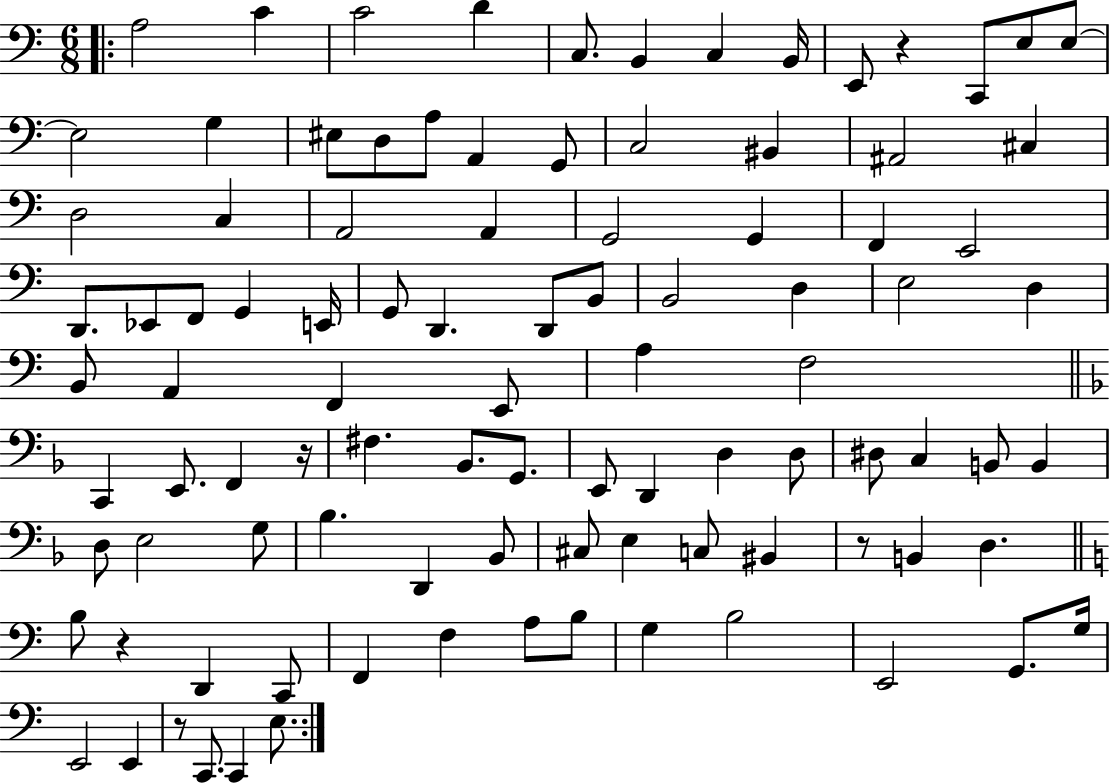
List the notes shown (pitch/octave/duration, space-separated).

A3/h C4/q C4/h D4/q C3/e. B2/q C3/q B2/s E2/e R/q C2/e E3/e E3/e E3/h G3/q E#3/e D3/e A3/e A2/q G2/e C3/h B#2/q A#2/h C#3/q D3/h C3/q A2/h A2/q G2/h G2/q F2/q E2/h D2/e. Eb2/e F2/e G2/q E2/s G2/e D2/q. D2/e B2/e B2/h D3/q E3/h D3/q B2/e A2/q F2/q E2/e A3/q F3/h C2/q E2/e. F2/q R/s F#3/q. Bb2/e. G2/e. E2/e D2/q D3/q D3/e D#3/e C3/q B2/e B2/q D3/e E3/h G3/e Bb3/q. D2/q Bb2/e C#3/e E3/q C3/e B#2/q R/e B2/q D3/q. B3/e R/q D2/q C2/e F2/q F3/q A3/e B3/e G3/q B3/h E2/h G2/e. G3/s E2/h E2/q R/e C2/e. C2/q E3/e.